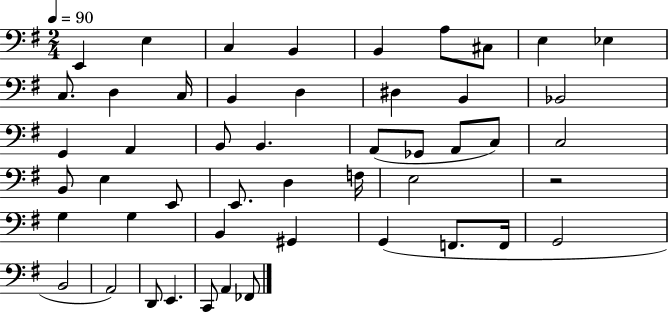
{
  \clef bass
  \numericTimeSignature
  \time 2/4
  \key g \major
  \tempo 4 = 90
  e,4 e4 | c4 b,4 | b,4 a8 cis8 | e4 ees4 | \break c8. d4 c16 | b,4 d4 | dis4 b,4 | bes,2 | \break g,4 a,4 | b,8 b,4. | a,8( ges,8 a,8 c8) | c2 | \break b,8 e4 e,8 | e,8. d4 f16 | e2 | r2 | \break g4 g4 | b,4 gis,4 | g,4( f,8. f,16 | g,2 | \break b,2 | a,2) | d,8 e,4. | c,8 a,4 fes,8 | \break \bar "|."
}